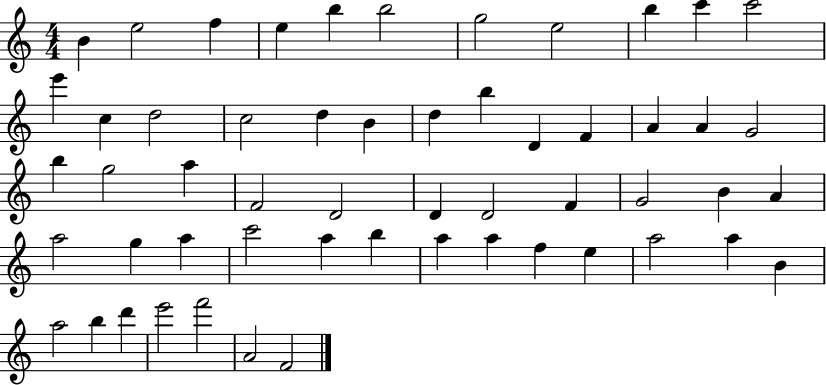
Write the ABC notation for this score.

X:1
T:
M:4/4
L:1/8
K:C
B2 e4 f2 | e2 b2 b4 | g4 e4 | b2 c'2 c'4 |
e'2 c2 d4 | c4 d2 B2 | d2 b2 D2 F2 | A2 A2 G4 |
b2 g4 a2 | F4 D4 | D2 D4 F2 | G4 B2 A2 |
a4 g2 a2 | c'4 a2 b2 | a2 a2 f2 e2 | a4 a2 B2 |
a4 b2 d'2 | e'4 f'4 | A4 F4 |]